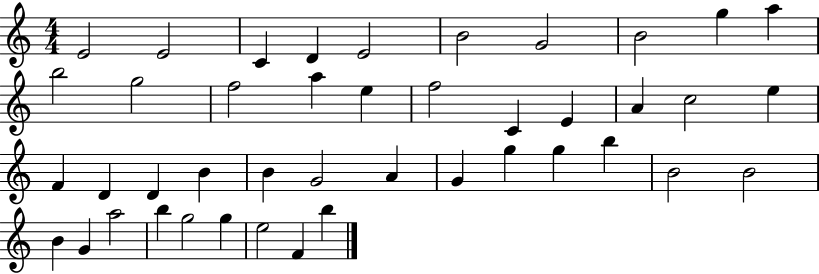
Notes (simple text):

E4/h E4/h C4/q D4/q E4/h B4/h G4/h B4/h G5/q A5/q B5/h G5/h F5/h A5/q E5/q F5/h C4/q E4/q A4/q C5/h E5/q F4/q D4/q D4/q B4/q B4/q G4/h A4/q G4/q G5/q G5/q B5/q B4/h B4/h B4/q G4/q A5/h B5/q G5/h G5/q E5/h F4/q B5/q